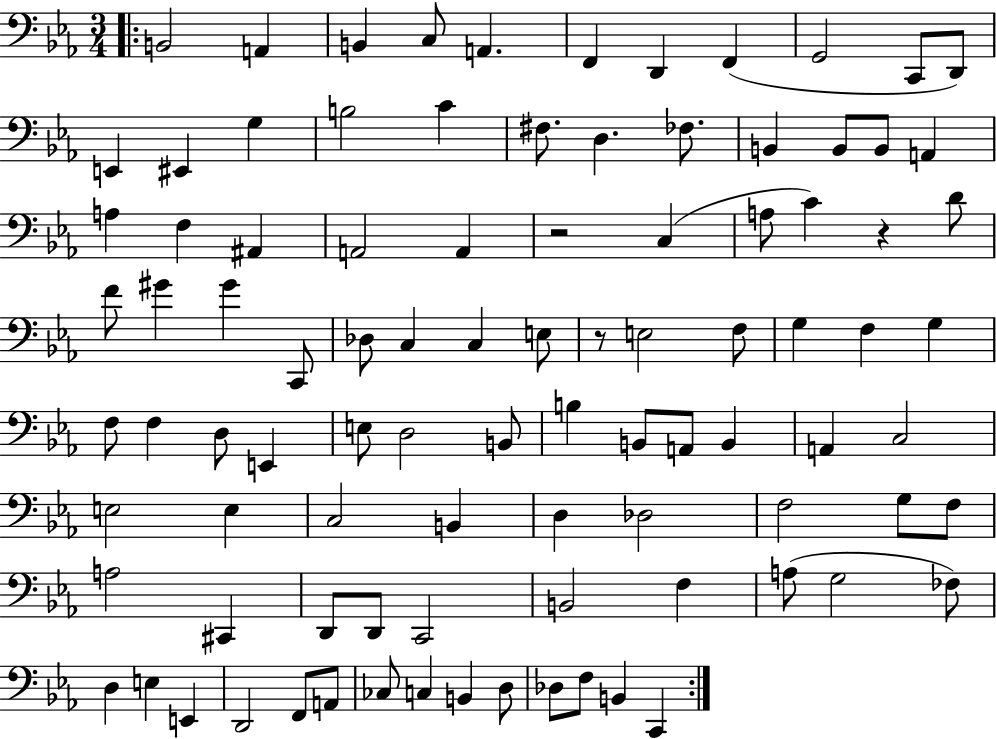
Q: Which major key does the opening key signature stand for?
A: Eb major